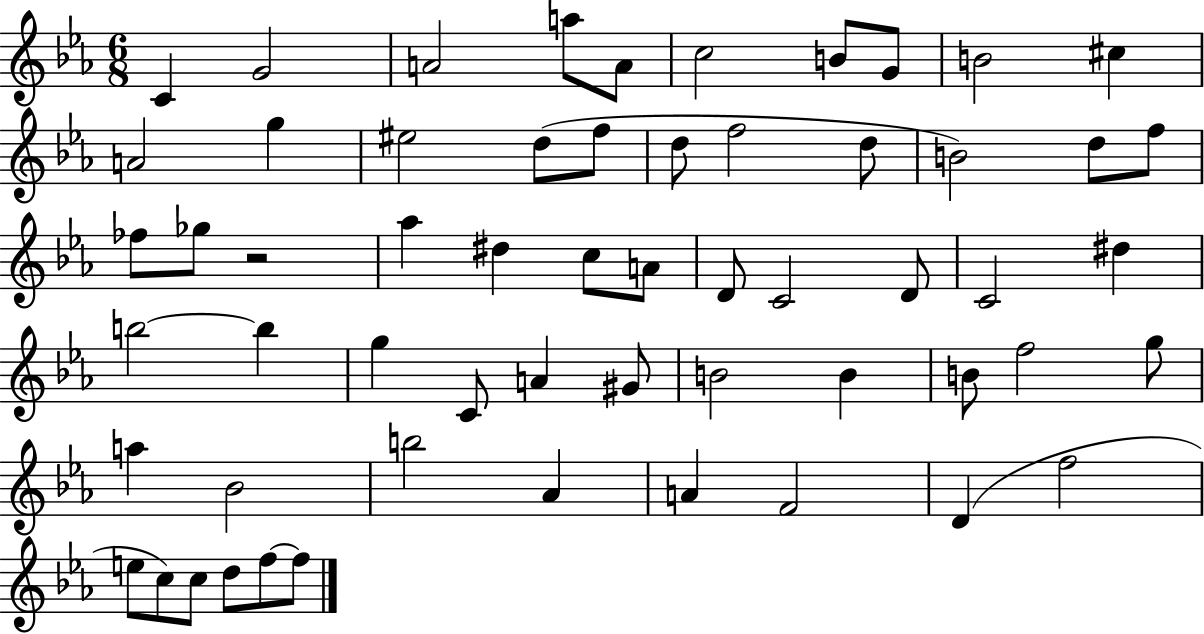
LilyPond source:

{
  \clef treble
  \numericTimeSignature
  \time 6/8
  \key ees \major
  c'4 g'2 | a'2 a''8 a'8 | c''2 b'8 g'8 | b'2 cis''4 | \break a'2 g''4 | eis''2 d''8( f''8 | d''8 f''2 d''8 | b'2) d''8 f''8 | \break fes''8 ges''8 r2 | aes''4 dis''4 c''8 a'8 | d'8 c'2 d'8 | c'2 dis''4 | \break b''2~ b''4 | g''4 c'8 a'4 gis'8 | b'2 b'4 | b'8 f''2 g''8 | \break a''4 bes'2 | b''2 aes'4 | a'4 f'2 | d'4( f''2 | \break e''8 c''8) c''8 d''8 f''8~ f''8 | \bar "|."
}